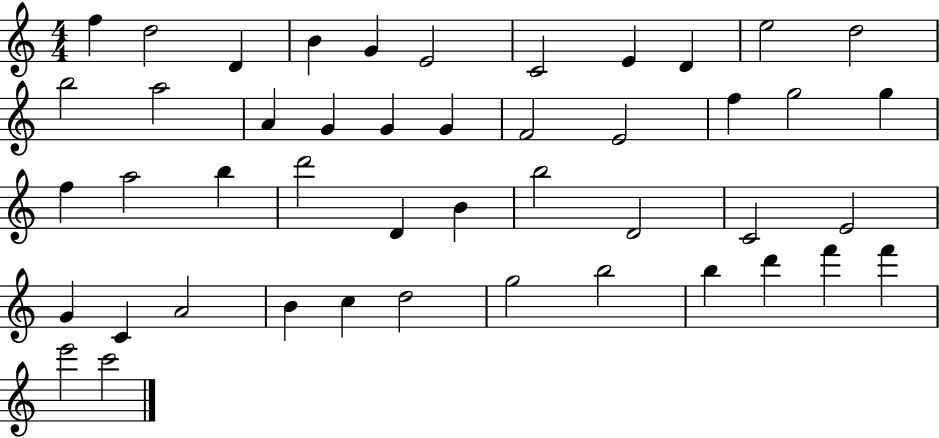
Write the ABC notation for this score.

X:1
T:
M:4/4
L:1/8
K:C
f2 d4 D2 | B2 G2 E4 | C4 E2 D2 | e4 d4 |
b4 a4 | A2 G2 G2 G2 | F4 E4 | f2 g4 g2 |
f2 a4 b2 | d'4 D2 B2 | b4 D4 | C4 E4 |
G2 C2 A4 | B2 c2 d4 | g4 b4 | b2 d'2 f'2 f'2 |
e'4 c'4 |]